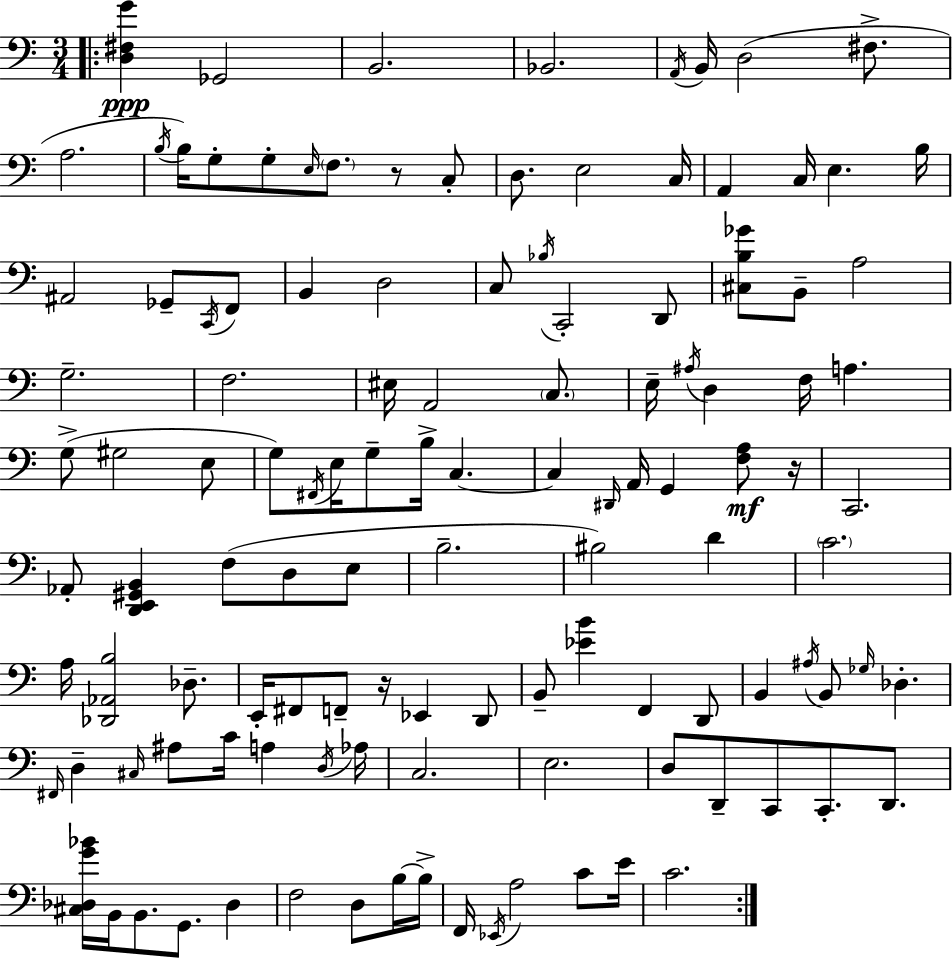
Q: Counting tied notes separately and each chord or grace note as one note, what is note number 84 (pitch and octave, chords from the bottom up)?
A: A#3